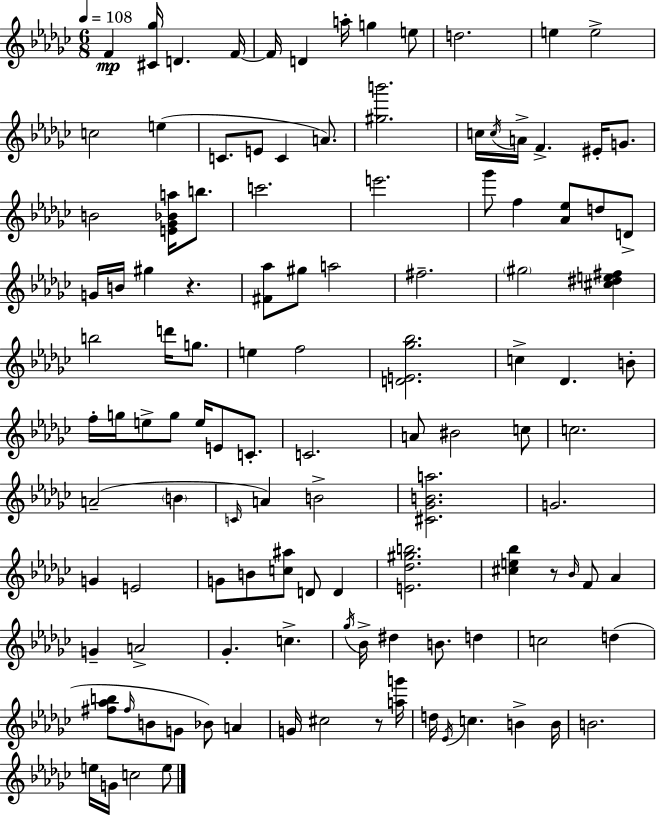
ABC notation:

X:1
T:
M:6/8
L:1/8
Q:1/4=108
K:Ebm
!mp!F2 [^Cg]/2 =D3 F/2- | F/2 =D2 .=a/2 =g2 =e | =d6 | =e2 !accent!=e4 |
=c4 (=e2 | =C3/2 =E =C2 =A3/2) | [^g=b']6 | =c/2 {/=c/2} !accent!=A/2 !accent!F3 .^E/2 =G3/2 |
=B4 [=EG_B=a]/2 =b3/2 | =c'6 | =e'6 | g' f2 [Ae] =d !accent!=D |
=G/2 =B/2 ^g2 z3 | [^Fa] ^g =a4 | !tenuto!^f6 | ^g4 [^c^d=e^f]2 |
=b4 =d'/2 =g3/2 | =e2 f4 | [=D=Egb]6 | !accent!=c2 D3 .=B |
.f/2 =g/2 !accent!=e =g =e/2 =E .=C3/2 | =C6 | =A ^B4 =c | =c6 |
(!tenuto!=A4 =B2 | {=C/2} =A2) !accent!=B4 | [^CG=B=a]6 | =G6 |
=G2 =E4 | =G =B [=c^a] =D =D2 | [=Ed^g=b]6 | [^c=eb]2 z {B/2} F A2 |
!tenuto!=G2 !accent!=A4 | .G3 !accent!=c3 | {/g/2} !accent!B/2 ^d2 =B3/2 =d2 | =c4 (=d2 |
[^fa=b] {^f/2} =B =G _B) =A2 | =G/2 ^c4 z [=a=g']/2 | =d/2 {/E/2} =c3 !accent!=B2 =B/2 | =B6 |
=e/2 =G/2 =c4 =e |]